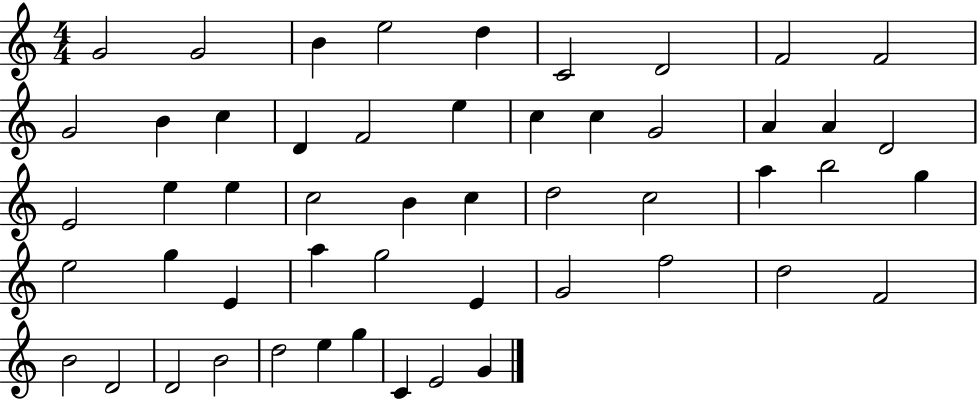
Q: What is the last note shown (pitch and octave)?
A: G4